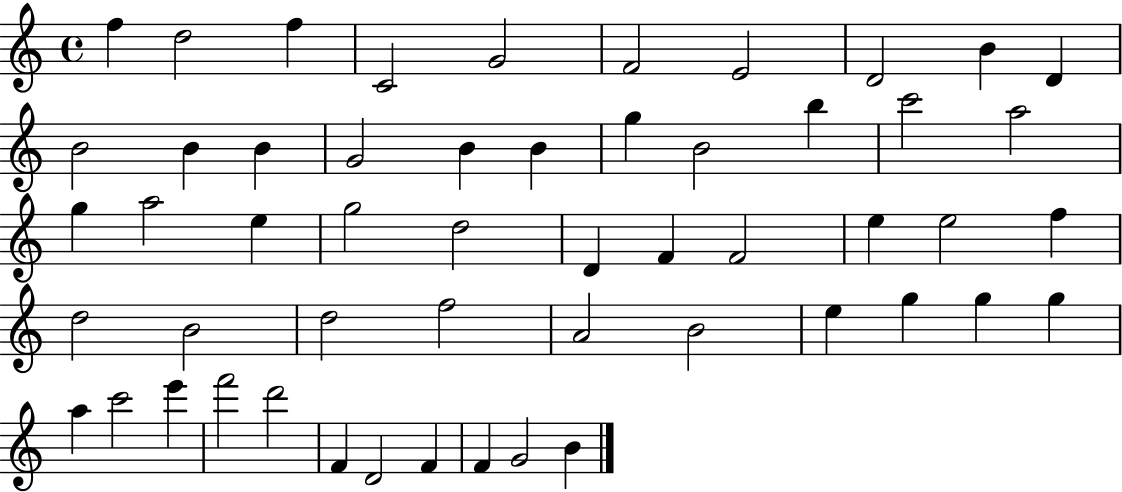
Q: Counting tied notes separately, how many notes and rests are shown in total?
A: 53